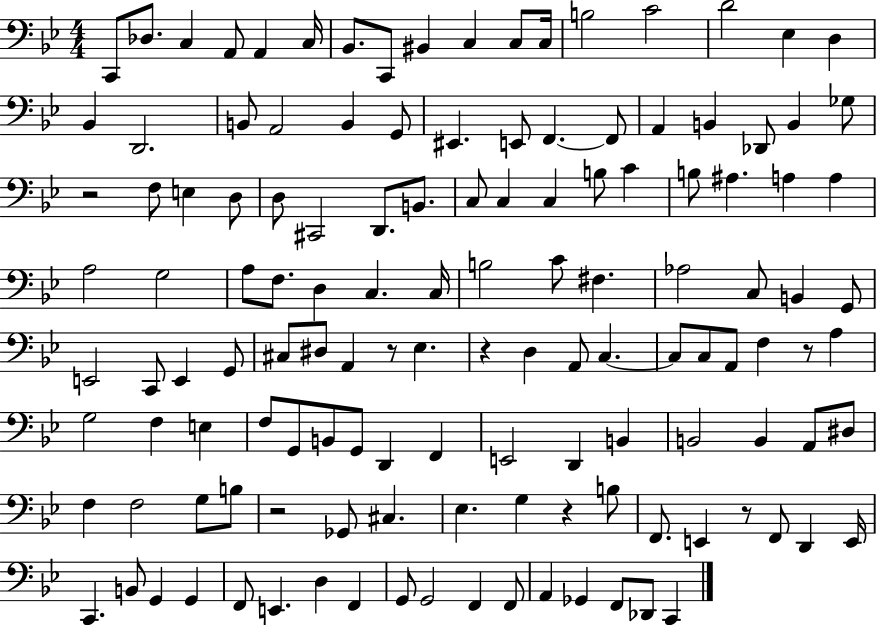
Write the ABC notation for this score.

X:1
T:
M:4/4
L:1/8
K:Bb clef=bass
C,, _D,3/2 C,2 A,, A,,2 C,/2 | B,,3/2 C,, ^B,,2 C,2 C, C,/2 | =B,4 C4 | D4 E,2 D,2 |
B,,2 D,,6 | =B,, A,,4 =B,,2 G,, | ^E,,3 =E,, F,,3- F,, | A,,2 =B,,2 _D,, =B,,2 _G, |
z4 F, =E,2 D, | D, ^C,,4 D,,3/2 =B,,3/2 | C, C,2 C,2 =B, C2 | =B, ^A,3 =A,2 =A,2 |
A,4 G,4 | A, F,3/2 D,2 C,3 C,/2 | =B,4 C ^F,3 | _A,4 C, =B,,2 G,, |
=E,,4 C,, =E,,2 G,, | ^C, ^D, A,,2 z E,3 | z2 D,2 A,, C,3- | C, C, A,, F,2 z A,2 |
G,4 F,2 =E,2 | F, G,, =B,, G,, D,,2 F,,2 | =E,,4 D,,2 =B,,2 | =B,,4 =B,,2 A,, ^D, |
F,2 F,4 G, =B, | z4 _G,, ^C,3 | E,3 G,2 z2 =B, | F,,3/2 =E,,2 z F,, D,,2 =E,,/2 |
C,,3 =B,, G,,2 G,,2 | F,, =E,,3 D,2 F,,2 | G,, G,,4 F,,2 F,, | A,,2 _G,,2 F,, _D,, C,,2 |]